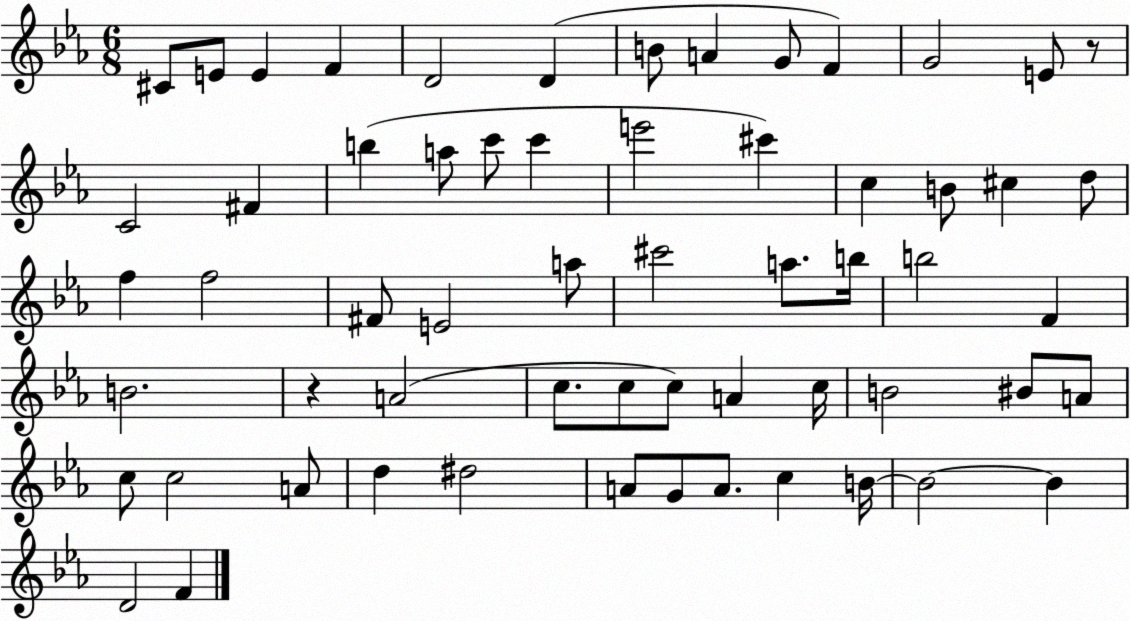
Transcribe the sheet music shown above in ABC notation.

X:1
T:
M:6/8
L:1/8
K:Eb
^C =E =E2 F2 | D4 (D2 | =B =A2 G F2) | G4 =E z |
C4 ^F2 | (=b2 =a c' c'2 | =e'4 ^c'2) | c2 =B ^c2 d |
f2 f4 | ^F =E4 =a | ^c'4 =a3/2 =b/2 | =b4 F2 |
=B6 | z2 (=A4 | c3/2 c c) =A2 c/2 | =B4 ^B =A |
c c4 =A | d2 ^d4 | =A G =A3/2 c2 =B/2- | =B4- =B2 |
D4 F2 |]